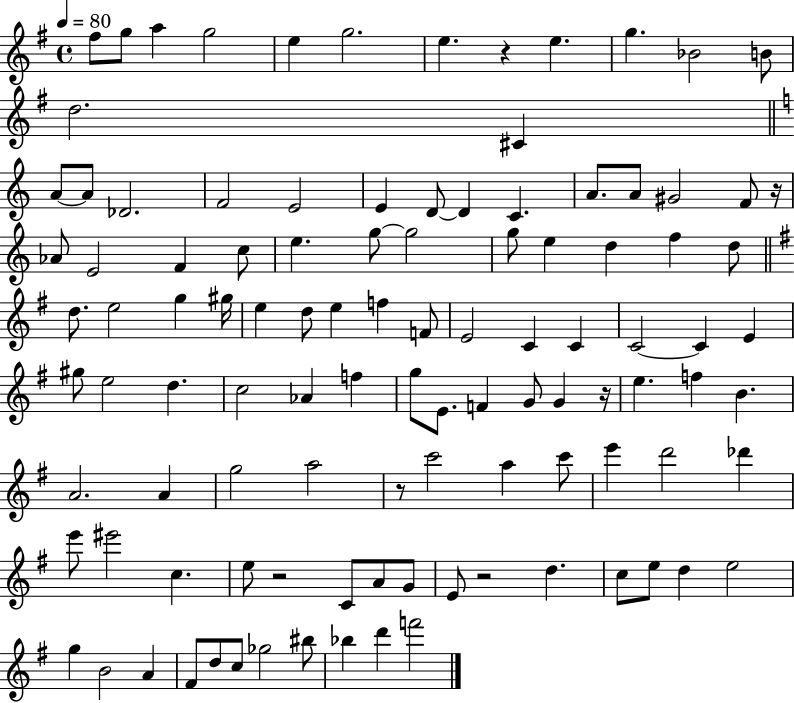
{
  \clef treble
  \time 4/4
  \defaultTimeSignature
  \key g \major
  \tempo 4 = 80
  fis''8 g''8 a''4 g''2 | e''4 g''2. | e''4. r4 e''4. | g''4. bes'2 b'8 | \break d''2. cis'4 | \bar "||" \break \key c \major a'8~ a'8 des'2. | f'2 e'2 | e'4 d'8~ d'4 c'4. | a'8. a'8 gis'2 f'8 r16 | \break aes'8 e'2 f'4 c''8 | e''4. g''8~ g''2 | g''8 e''4 d''4 f''4 d''8 | \bar "||" \break \key e \minor d''8. e''2 g''4 gis''16 | e''4 d''8 e''4 f''4 f'8 | e'2 c'4 c'4 | c'2~ c'4 e'4 | \break gis''8 e''2 d''4. | c''2 aes'4 f''4 | g''8 e'8. f'4 g'8 g'4 r16 | e''4. f''4 b'4. | \break a'2. a'4 | g''2 a''2 | r8 c'''2 a''4 c'''8 | e'''4 d'''2 des'''4 | \break e'''8 eis'''2 c''4. | e''8 r2 c'8 a'8 g'8 | e'8 r2 d''4. | c''8 e''8 d''4 e''2 | \break g''4 b'2 a'4 | fis'8 d''8 c''8 ges''2 bis''8 | bes''4 d'''4 f'''2 | \bar "|."
}